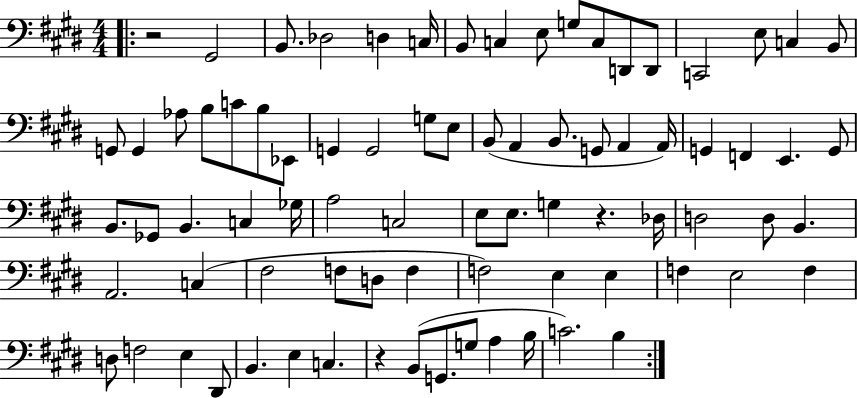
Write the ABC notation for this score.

X:1
T:
M:4/4
L:1/8
K:E clef=bass
|: z4 G,,4 | B,,3/2 _D,4 =D,2 =C,/2 | B,, =C,2 E, =G, =C, =D,, =D,, | =C,,4 E, =C,2 B,, |
=G,, =G,,2 _A, B, =C B, _E,, | =G,,2 =G,,4 =G, E, | (B,, A,,2 B,,3/2 =G,, A,,2 A,,/2) | =G,,2 =F,,2 E,,3 =G,, |
B,,3/2 _G,, B,,3 =C,2 _G,/2 | A,4 =C,4 | E, E,3/2 =G,2 z3 _D,/2 | =D,4 =D, B,,3 |
A,,6 (=C,2 | F,4 =F, =D, =F,2 | =F,4) E,2 E,2 | =F,2 E,4 =F,2 |
=D, =F,4 E,2 ^D,, | B,,3 E,2 =C,3 | z2 (B,, =G,,3/2 =G, A,2 B,/2 | =C6) B,2 :|